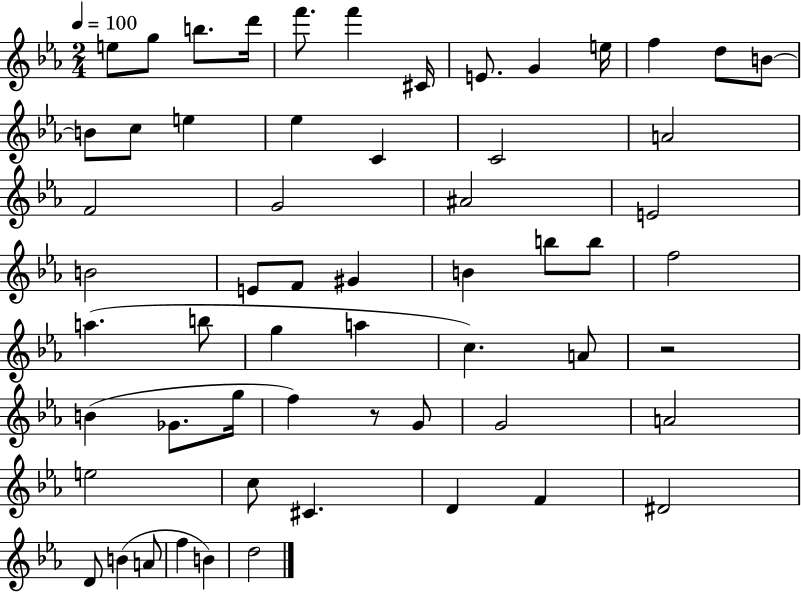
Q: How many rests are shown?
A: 2